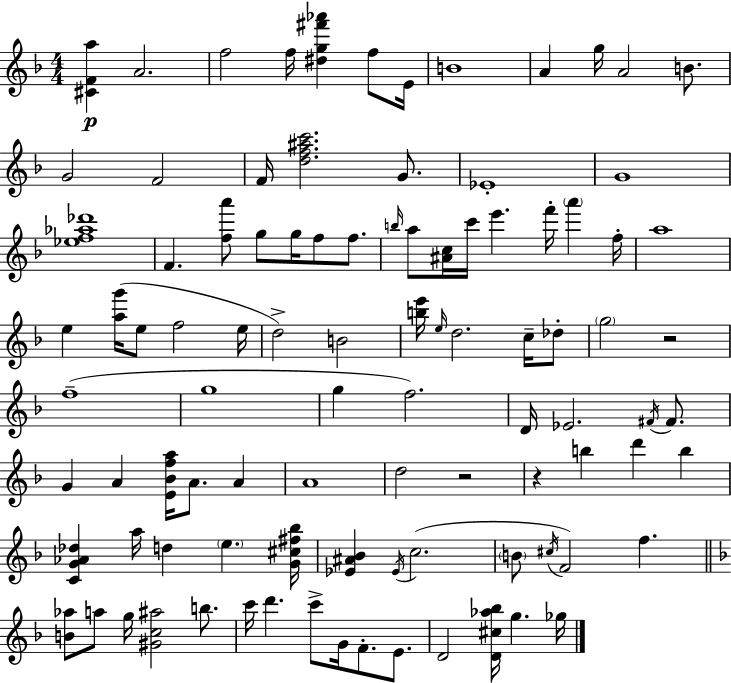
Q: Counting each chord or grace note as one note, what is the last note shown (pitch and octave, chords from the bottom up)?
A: Gb5